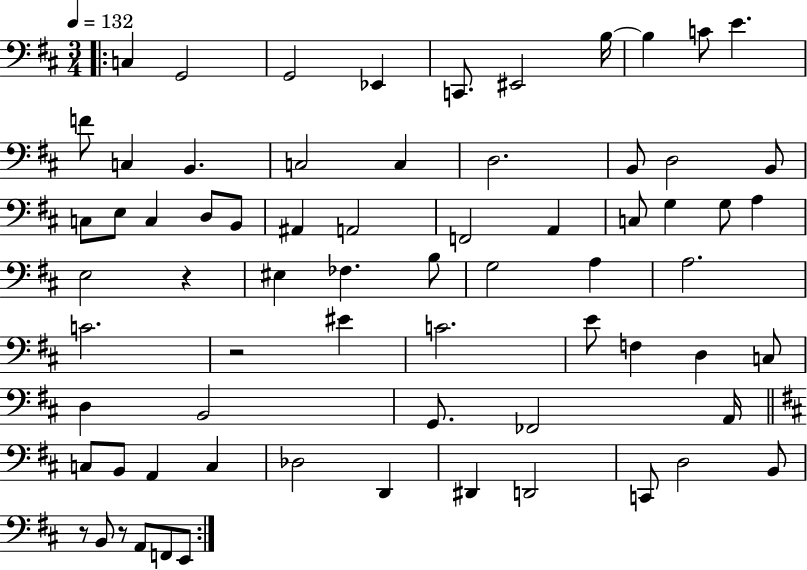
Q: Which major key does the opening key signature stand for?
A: D major